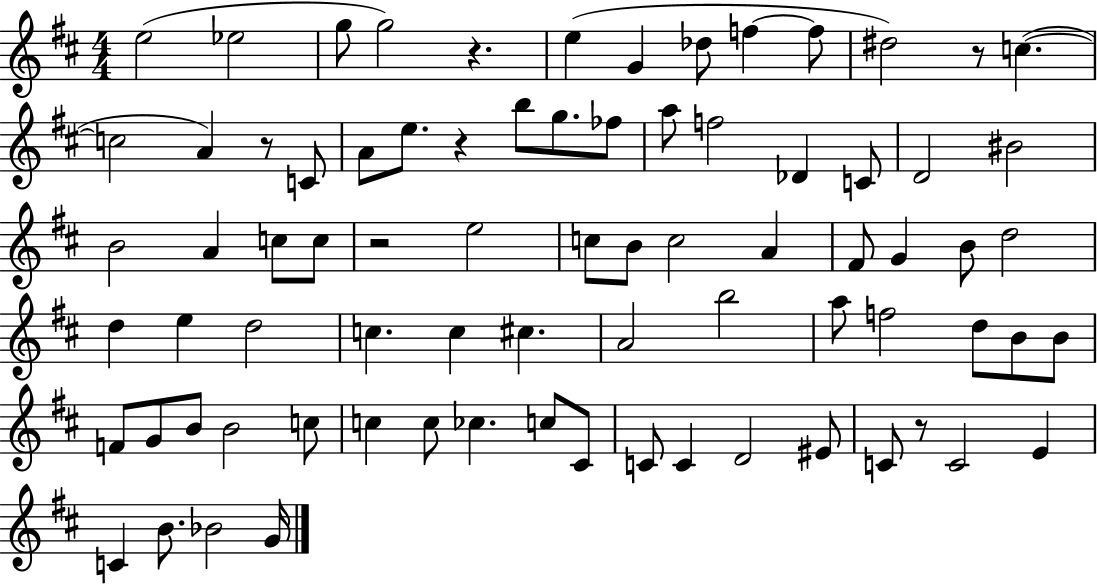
{
  \clef treble
  \numericTimeSignature
  \time 4/4
  \key d \major
  e''2( ees''2 | g''8 g''2) r4. | e''4( g'4 des''8 f''4~ f''8 | dis''2) r8 c''4.~( | \break c''2 a'4) r8 c'8 | a'8 e''8. r4 b''8 g''8. fes''8 | a''8 f''2 des'4 c'8 | d'2 bis'2 | \break b'2 a'4 c''8 c''8 | r2 e''2 | c''8 b'8 c''2 a'4 | fis'8 g'4 b'8 d''2 | \break d''4 e''4 d''2 | c''4. c''4 cis''4. | a'2 b''2 | a''8 f''2 d''8 b'8 b'8 | \break f'8 g'8 b'8 b'2 c''8 | c''4 c''8 ces''4. c''8 cis'8 | c'8 c'4 d'2 eis'8 | c'8 r8 c'2 e'4 | \break c'4 b'8. bes'2 g'16 | \bar "|."
}